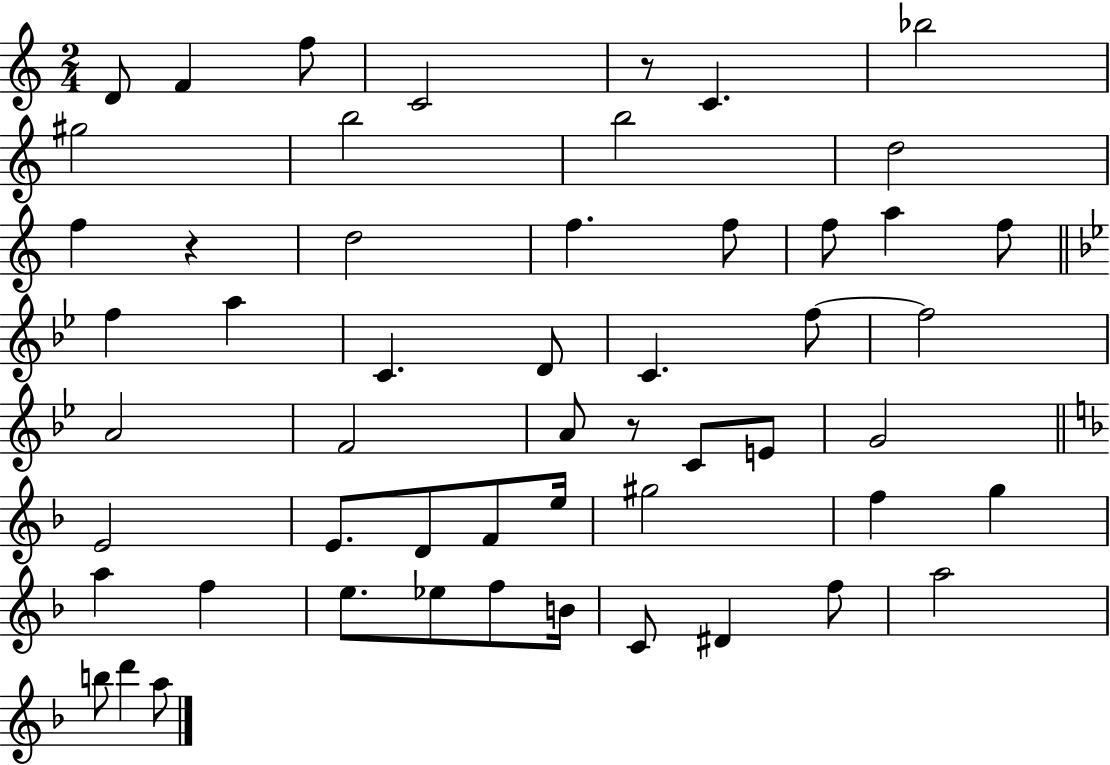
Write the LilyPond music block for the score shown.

{
  \clef treble
  \numericTimeSignature
  \time 2/4
  \key c \major
  d'8 f'4 f''8 | c'2 | r8 c'4. | bes''2 | \break gis''2 | b''2 | b''2 | d''2 | \break f''4 r4 | d''2 | f''4. f''8 | f''8 a''4 f''8 | \break \bar "||" \break \key bes \major f''4 a''4 | c'4. d'8 | c'4. f''8~ | f''2 | \break a'2 | f'2 | a'8 r8 c'8 e'8 | g'2 | \break \bar "||" \break \key f \major e'2 | e'8. d'8 f'8 e''16 | gis''2 | f''4 g''4 | \break a''4 f''4 | e''8. ees''8 f''8 b'16 | c'8 dis'4 f''8 | a''2 | \break b''8 d'''4 a''8 | \bar "|."
}